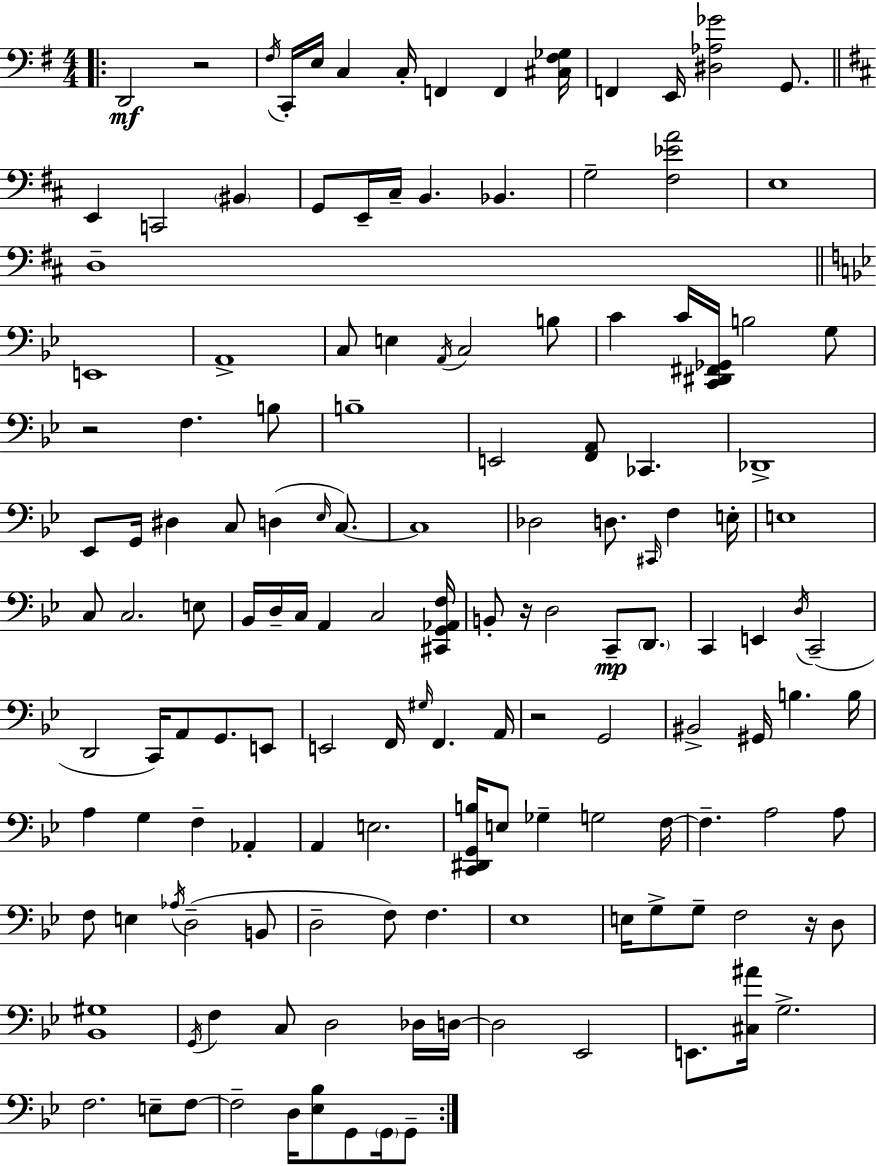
D2/h R/h {F#3/s} C2/s E3/s C3/q C3/s F2/q F2/q [C#3,F#3,Gb3]/s F2/q E2/s [D#3,Ab3,Gb4]/h G2/e. E2/q C2/h B#2/q G2/e E2/s C#3/s B2/q. Bb2/q. G3/h [F#3,Eb4,A4]/h E3/w D3/w E2/w A2/w C3/e E3/q {A2/s} C3/h B3/e C4/q C4/s [C2,D#2,F#2,Gb2]/s B3/h G3/e R/h F3/q. B3/e B3/w E2/h [F2,A2]/e Cb2/q. Db2/w Eb2/e G2/s D#3/q C3/e D3/q {Eb3/s} C3/e. C3/w Db3/h D3/e. {C#2/s} F3/q E3/s E3/w C3/e C3/h. E3/e Bb2/s D3/s C3/s A2/q C3/h [C#2,G2,Ab2,F3]/s B2/e R/s D3/h C2/e D2/e. C2/q E2/q {D3/s} C2/h D2/h C2/s A2/e G2/e. E2/e E2/h F2/s {G#3/s} F2/q. A2/s R/h G2/h B#2/h G#2/s B3/q. B3/s A3/q G3/q F3/q Ab2/q A2/q E3/h. [C2,D#2,G2,B3]/s E3/e Gb3/q G3/h F3/s F3/q. A3/h A3/e F3/e E3/q {Ab3/s} D3/h B2/e D3/h F3/e F3/q. Eb3/w E3/s G3/e G3/e F3/h R/s D3/e [Bb2,G#3]/w {G2/s} F3/q C3/e D3/h Db3/s D3/s D3/h Eb2/h E2/e. [C#3,A#4]/s G3/h. F3/h. E3/e F3/e F3/h D3/s [Eb3,Bb3]/e G2/e G2/s G2/e